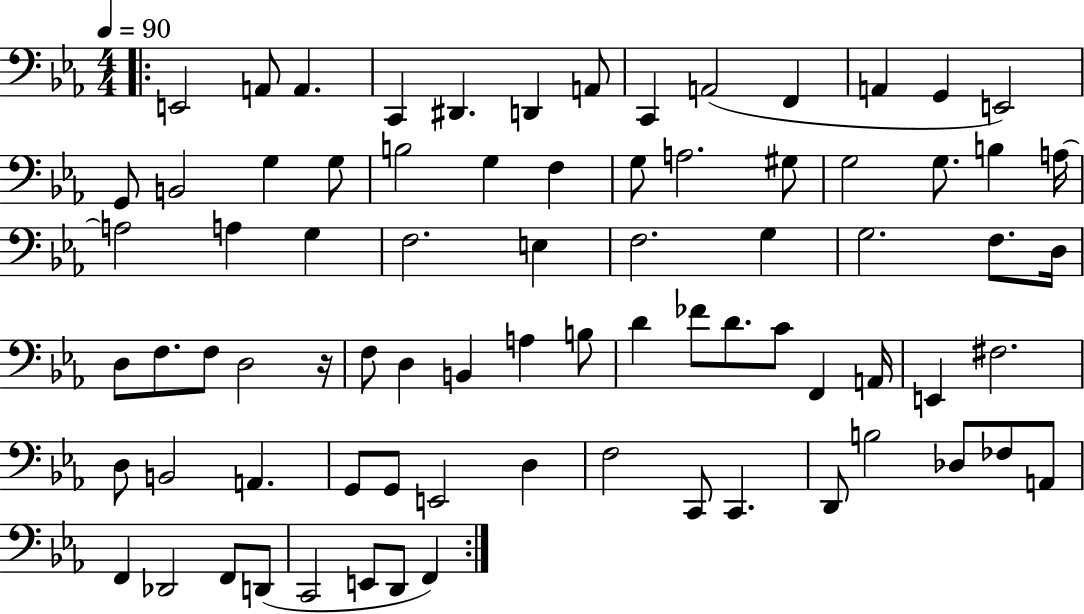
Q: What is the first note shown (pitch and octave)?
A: E2